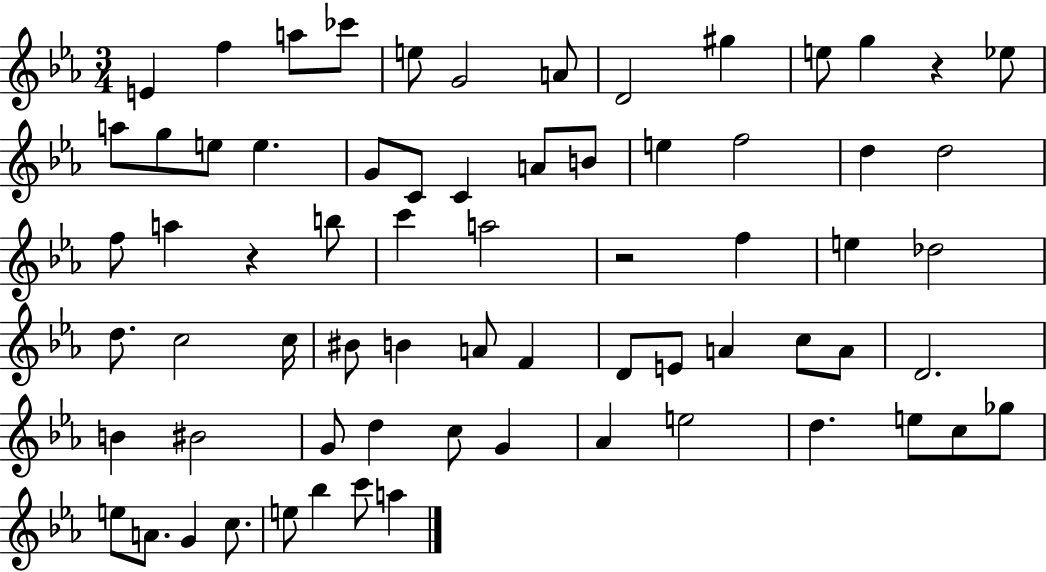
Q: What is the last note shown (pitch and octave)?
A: A5